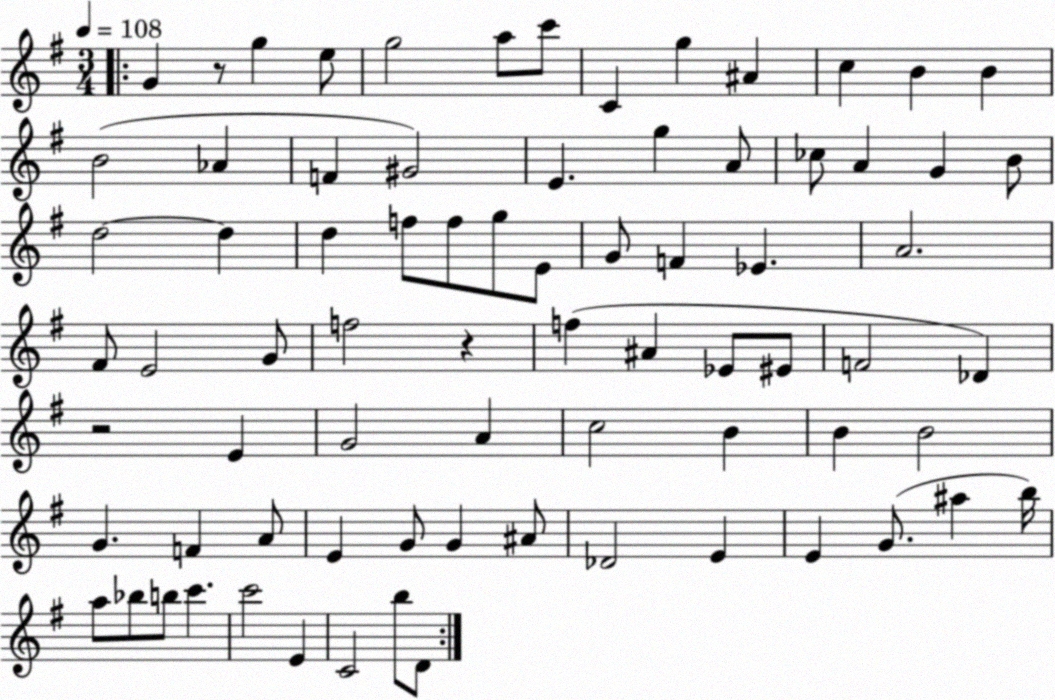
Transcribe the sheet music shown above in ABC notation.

X:1
T:
M:3/4
L:1/8
Q:1/4=108
K:G
|: G2 z g2 e | g4 a c' | C2 g2 ^A2 | c2 B2 B2 |
(B4 _A2 | =F2 ^G4) | E3 g2 A | _c A2 G2 B |
d4- d2 | d2 =f =f g E | G =F2 _E3 | A6 |
F E4 G | =f4 z2 | (=f2 ^A2 _E ^E | =F4 _D2) |
z4 E2 | G4 A2 | c4 B2 | B2 B4 |
G3 =F2 A | E2 G G2 ^A | _D4 E2 | E2 (G3/2 ^a2 b/2) |
a _b =b c'3 | c'4 E2 | C4 b D :|